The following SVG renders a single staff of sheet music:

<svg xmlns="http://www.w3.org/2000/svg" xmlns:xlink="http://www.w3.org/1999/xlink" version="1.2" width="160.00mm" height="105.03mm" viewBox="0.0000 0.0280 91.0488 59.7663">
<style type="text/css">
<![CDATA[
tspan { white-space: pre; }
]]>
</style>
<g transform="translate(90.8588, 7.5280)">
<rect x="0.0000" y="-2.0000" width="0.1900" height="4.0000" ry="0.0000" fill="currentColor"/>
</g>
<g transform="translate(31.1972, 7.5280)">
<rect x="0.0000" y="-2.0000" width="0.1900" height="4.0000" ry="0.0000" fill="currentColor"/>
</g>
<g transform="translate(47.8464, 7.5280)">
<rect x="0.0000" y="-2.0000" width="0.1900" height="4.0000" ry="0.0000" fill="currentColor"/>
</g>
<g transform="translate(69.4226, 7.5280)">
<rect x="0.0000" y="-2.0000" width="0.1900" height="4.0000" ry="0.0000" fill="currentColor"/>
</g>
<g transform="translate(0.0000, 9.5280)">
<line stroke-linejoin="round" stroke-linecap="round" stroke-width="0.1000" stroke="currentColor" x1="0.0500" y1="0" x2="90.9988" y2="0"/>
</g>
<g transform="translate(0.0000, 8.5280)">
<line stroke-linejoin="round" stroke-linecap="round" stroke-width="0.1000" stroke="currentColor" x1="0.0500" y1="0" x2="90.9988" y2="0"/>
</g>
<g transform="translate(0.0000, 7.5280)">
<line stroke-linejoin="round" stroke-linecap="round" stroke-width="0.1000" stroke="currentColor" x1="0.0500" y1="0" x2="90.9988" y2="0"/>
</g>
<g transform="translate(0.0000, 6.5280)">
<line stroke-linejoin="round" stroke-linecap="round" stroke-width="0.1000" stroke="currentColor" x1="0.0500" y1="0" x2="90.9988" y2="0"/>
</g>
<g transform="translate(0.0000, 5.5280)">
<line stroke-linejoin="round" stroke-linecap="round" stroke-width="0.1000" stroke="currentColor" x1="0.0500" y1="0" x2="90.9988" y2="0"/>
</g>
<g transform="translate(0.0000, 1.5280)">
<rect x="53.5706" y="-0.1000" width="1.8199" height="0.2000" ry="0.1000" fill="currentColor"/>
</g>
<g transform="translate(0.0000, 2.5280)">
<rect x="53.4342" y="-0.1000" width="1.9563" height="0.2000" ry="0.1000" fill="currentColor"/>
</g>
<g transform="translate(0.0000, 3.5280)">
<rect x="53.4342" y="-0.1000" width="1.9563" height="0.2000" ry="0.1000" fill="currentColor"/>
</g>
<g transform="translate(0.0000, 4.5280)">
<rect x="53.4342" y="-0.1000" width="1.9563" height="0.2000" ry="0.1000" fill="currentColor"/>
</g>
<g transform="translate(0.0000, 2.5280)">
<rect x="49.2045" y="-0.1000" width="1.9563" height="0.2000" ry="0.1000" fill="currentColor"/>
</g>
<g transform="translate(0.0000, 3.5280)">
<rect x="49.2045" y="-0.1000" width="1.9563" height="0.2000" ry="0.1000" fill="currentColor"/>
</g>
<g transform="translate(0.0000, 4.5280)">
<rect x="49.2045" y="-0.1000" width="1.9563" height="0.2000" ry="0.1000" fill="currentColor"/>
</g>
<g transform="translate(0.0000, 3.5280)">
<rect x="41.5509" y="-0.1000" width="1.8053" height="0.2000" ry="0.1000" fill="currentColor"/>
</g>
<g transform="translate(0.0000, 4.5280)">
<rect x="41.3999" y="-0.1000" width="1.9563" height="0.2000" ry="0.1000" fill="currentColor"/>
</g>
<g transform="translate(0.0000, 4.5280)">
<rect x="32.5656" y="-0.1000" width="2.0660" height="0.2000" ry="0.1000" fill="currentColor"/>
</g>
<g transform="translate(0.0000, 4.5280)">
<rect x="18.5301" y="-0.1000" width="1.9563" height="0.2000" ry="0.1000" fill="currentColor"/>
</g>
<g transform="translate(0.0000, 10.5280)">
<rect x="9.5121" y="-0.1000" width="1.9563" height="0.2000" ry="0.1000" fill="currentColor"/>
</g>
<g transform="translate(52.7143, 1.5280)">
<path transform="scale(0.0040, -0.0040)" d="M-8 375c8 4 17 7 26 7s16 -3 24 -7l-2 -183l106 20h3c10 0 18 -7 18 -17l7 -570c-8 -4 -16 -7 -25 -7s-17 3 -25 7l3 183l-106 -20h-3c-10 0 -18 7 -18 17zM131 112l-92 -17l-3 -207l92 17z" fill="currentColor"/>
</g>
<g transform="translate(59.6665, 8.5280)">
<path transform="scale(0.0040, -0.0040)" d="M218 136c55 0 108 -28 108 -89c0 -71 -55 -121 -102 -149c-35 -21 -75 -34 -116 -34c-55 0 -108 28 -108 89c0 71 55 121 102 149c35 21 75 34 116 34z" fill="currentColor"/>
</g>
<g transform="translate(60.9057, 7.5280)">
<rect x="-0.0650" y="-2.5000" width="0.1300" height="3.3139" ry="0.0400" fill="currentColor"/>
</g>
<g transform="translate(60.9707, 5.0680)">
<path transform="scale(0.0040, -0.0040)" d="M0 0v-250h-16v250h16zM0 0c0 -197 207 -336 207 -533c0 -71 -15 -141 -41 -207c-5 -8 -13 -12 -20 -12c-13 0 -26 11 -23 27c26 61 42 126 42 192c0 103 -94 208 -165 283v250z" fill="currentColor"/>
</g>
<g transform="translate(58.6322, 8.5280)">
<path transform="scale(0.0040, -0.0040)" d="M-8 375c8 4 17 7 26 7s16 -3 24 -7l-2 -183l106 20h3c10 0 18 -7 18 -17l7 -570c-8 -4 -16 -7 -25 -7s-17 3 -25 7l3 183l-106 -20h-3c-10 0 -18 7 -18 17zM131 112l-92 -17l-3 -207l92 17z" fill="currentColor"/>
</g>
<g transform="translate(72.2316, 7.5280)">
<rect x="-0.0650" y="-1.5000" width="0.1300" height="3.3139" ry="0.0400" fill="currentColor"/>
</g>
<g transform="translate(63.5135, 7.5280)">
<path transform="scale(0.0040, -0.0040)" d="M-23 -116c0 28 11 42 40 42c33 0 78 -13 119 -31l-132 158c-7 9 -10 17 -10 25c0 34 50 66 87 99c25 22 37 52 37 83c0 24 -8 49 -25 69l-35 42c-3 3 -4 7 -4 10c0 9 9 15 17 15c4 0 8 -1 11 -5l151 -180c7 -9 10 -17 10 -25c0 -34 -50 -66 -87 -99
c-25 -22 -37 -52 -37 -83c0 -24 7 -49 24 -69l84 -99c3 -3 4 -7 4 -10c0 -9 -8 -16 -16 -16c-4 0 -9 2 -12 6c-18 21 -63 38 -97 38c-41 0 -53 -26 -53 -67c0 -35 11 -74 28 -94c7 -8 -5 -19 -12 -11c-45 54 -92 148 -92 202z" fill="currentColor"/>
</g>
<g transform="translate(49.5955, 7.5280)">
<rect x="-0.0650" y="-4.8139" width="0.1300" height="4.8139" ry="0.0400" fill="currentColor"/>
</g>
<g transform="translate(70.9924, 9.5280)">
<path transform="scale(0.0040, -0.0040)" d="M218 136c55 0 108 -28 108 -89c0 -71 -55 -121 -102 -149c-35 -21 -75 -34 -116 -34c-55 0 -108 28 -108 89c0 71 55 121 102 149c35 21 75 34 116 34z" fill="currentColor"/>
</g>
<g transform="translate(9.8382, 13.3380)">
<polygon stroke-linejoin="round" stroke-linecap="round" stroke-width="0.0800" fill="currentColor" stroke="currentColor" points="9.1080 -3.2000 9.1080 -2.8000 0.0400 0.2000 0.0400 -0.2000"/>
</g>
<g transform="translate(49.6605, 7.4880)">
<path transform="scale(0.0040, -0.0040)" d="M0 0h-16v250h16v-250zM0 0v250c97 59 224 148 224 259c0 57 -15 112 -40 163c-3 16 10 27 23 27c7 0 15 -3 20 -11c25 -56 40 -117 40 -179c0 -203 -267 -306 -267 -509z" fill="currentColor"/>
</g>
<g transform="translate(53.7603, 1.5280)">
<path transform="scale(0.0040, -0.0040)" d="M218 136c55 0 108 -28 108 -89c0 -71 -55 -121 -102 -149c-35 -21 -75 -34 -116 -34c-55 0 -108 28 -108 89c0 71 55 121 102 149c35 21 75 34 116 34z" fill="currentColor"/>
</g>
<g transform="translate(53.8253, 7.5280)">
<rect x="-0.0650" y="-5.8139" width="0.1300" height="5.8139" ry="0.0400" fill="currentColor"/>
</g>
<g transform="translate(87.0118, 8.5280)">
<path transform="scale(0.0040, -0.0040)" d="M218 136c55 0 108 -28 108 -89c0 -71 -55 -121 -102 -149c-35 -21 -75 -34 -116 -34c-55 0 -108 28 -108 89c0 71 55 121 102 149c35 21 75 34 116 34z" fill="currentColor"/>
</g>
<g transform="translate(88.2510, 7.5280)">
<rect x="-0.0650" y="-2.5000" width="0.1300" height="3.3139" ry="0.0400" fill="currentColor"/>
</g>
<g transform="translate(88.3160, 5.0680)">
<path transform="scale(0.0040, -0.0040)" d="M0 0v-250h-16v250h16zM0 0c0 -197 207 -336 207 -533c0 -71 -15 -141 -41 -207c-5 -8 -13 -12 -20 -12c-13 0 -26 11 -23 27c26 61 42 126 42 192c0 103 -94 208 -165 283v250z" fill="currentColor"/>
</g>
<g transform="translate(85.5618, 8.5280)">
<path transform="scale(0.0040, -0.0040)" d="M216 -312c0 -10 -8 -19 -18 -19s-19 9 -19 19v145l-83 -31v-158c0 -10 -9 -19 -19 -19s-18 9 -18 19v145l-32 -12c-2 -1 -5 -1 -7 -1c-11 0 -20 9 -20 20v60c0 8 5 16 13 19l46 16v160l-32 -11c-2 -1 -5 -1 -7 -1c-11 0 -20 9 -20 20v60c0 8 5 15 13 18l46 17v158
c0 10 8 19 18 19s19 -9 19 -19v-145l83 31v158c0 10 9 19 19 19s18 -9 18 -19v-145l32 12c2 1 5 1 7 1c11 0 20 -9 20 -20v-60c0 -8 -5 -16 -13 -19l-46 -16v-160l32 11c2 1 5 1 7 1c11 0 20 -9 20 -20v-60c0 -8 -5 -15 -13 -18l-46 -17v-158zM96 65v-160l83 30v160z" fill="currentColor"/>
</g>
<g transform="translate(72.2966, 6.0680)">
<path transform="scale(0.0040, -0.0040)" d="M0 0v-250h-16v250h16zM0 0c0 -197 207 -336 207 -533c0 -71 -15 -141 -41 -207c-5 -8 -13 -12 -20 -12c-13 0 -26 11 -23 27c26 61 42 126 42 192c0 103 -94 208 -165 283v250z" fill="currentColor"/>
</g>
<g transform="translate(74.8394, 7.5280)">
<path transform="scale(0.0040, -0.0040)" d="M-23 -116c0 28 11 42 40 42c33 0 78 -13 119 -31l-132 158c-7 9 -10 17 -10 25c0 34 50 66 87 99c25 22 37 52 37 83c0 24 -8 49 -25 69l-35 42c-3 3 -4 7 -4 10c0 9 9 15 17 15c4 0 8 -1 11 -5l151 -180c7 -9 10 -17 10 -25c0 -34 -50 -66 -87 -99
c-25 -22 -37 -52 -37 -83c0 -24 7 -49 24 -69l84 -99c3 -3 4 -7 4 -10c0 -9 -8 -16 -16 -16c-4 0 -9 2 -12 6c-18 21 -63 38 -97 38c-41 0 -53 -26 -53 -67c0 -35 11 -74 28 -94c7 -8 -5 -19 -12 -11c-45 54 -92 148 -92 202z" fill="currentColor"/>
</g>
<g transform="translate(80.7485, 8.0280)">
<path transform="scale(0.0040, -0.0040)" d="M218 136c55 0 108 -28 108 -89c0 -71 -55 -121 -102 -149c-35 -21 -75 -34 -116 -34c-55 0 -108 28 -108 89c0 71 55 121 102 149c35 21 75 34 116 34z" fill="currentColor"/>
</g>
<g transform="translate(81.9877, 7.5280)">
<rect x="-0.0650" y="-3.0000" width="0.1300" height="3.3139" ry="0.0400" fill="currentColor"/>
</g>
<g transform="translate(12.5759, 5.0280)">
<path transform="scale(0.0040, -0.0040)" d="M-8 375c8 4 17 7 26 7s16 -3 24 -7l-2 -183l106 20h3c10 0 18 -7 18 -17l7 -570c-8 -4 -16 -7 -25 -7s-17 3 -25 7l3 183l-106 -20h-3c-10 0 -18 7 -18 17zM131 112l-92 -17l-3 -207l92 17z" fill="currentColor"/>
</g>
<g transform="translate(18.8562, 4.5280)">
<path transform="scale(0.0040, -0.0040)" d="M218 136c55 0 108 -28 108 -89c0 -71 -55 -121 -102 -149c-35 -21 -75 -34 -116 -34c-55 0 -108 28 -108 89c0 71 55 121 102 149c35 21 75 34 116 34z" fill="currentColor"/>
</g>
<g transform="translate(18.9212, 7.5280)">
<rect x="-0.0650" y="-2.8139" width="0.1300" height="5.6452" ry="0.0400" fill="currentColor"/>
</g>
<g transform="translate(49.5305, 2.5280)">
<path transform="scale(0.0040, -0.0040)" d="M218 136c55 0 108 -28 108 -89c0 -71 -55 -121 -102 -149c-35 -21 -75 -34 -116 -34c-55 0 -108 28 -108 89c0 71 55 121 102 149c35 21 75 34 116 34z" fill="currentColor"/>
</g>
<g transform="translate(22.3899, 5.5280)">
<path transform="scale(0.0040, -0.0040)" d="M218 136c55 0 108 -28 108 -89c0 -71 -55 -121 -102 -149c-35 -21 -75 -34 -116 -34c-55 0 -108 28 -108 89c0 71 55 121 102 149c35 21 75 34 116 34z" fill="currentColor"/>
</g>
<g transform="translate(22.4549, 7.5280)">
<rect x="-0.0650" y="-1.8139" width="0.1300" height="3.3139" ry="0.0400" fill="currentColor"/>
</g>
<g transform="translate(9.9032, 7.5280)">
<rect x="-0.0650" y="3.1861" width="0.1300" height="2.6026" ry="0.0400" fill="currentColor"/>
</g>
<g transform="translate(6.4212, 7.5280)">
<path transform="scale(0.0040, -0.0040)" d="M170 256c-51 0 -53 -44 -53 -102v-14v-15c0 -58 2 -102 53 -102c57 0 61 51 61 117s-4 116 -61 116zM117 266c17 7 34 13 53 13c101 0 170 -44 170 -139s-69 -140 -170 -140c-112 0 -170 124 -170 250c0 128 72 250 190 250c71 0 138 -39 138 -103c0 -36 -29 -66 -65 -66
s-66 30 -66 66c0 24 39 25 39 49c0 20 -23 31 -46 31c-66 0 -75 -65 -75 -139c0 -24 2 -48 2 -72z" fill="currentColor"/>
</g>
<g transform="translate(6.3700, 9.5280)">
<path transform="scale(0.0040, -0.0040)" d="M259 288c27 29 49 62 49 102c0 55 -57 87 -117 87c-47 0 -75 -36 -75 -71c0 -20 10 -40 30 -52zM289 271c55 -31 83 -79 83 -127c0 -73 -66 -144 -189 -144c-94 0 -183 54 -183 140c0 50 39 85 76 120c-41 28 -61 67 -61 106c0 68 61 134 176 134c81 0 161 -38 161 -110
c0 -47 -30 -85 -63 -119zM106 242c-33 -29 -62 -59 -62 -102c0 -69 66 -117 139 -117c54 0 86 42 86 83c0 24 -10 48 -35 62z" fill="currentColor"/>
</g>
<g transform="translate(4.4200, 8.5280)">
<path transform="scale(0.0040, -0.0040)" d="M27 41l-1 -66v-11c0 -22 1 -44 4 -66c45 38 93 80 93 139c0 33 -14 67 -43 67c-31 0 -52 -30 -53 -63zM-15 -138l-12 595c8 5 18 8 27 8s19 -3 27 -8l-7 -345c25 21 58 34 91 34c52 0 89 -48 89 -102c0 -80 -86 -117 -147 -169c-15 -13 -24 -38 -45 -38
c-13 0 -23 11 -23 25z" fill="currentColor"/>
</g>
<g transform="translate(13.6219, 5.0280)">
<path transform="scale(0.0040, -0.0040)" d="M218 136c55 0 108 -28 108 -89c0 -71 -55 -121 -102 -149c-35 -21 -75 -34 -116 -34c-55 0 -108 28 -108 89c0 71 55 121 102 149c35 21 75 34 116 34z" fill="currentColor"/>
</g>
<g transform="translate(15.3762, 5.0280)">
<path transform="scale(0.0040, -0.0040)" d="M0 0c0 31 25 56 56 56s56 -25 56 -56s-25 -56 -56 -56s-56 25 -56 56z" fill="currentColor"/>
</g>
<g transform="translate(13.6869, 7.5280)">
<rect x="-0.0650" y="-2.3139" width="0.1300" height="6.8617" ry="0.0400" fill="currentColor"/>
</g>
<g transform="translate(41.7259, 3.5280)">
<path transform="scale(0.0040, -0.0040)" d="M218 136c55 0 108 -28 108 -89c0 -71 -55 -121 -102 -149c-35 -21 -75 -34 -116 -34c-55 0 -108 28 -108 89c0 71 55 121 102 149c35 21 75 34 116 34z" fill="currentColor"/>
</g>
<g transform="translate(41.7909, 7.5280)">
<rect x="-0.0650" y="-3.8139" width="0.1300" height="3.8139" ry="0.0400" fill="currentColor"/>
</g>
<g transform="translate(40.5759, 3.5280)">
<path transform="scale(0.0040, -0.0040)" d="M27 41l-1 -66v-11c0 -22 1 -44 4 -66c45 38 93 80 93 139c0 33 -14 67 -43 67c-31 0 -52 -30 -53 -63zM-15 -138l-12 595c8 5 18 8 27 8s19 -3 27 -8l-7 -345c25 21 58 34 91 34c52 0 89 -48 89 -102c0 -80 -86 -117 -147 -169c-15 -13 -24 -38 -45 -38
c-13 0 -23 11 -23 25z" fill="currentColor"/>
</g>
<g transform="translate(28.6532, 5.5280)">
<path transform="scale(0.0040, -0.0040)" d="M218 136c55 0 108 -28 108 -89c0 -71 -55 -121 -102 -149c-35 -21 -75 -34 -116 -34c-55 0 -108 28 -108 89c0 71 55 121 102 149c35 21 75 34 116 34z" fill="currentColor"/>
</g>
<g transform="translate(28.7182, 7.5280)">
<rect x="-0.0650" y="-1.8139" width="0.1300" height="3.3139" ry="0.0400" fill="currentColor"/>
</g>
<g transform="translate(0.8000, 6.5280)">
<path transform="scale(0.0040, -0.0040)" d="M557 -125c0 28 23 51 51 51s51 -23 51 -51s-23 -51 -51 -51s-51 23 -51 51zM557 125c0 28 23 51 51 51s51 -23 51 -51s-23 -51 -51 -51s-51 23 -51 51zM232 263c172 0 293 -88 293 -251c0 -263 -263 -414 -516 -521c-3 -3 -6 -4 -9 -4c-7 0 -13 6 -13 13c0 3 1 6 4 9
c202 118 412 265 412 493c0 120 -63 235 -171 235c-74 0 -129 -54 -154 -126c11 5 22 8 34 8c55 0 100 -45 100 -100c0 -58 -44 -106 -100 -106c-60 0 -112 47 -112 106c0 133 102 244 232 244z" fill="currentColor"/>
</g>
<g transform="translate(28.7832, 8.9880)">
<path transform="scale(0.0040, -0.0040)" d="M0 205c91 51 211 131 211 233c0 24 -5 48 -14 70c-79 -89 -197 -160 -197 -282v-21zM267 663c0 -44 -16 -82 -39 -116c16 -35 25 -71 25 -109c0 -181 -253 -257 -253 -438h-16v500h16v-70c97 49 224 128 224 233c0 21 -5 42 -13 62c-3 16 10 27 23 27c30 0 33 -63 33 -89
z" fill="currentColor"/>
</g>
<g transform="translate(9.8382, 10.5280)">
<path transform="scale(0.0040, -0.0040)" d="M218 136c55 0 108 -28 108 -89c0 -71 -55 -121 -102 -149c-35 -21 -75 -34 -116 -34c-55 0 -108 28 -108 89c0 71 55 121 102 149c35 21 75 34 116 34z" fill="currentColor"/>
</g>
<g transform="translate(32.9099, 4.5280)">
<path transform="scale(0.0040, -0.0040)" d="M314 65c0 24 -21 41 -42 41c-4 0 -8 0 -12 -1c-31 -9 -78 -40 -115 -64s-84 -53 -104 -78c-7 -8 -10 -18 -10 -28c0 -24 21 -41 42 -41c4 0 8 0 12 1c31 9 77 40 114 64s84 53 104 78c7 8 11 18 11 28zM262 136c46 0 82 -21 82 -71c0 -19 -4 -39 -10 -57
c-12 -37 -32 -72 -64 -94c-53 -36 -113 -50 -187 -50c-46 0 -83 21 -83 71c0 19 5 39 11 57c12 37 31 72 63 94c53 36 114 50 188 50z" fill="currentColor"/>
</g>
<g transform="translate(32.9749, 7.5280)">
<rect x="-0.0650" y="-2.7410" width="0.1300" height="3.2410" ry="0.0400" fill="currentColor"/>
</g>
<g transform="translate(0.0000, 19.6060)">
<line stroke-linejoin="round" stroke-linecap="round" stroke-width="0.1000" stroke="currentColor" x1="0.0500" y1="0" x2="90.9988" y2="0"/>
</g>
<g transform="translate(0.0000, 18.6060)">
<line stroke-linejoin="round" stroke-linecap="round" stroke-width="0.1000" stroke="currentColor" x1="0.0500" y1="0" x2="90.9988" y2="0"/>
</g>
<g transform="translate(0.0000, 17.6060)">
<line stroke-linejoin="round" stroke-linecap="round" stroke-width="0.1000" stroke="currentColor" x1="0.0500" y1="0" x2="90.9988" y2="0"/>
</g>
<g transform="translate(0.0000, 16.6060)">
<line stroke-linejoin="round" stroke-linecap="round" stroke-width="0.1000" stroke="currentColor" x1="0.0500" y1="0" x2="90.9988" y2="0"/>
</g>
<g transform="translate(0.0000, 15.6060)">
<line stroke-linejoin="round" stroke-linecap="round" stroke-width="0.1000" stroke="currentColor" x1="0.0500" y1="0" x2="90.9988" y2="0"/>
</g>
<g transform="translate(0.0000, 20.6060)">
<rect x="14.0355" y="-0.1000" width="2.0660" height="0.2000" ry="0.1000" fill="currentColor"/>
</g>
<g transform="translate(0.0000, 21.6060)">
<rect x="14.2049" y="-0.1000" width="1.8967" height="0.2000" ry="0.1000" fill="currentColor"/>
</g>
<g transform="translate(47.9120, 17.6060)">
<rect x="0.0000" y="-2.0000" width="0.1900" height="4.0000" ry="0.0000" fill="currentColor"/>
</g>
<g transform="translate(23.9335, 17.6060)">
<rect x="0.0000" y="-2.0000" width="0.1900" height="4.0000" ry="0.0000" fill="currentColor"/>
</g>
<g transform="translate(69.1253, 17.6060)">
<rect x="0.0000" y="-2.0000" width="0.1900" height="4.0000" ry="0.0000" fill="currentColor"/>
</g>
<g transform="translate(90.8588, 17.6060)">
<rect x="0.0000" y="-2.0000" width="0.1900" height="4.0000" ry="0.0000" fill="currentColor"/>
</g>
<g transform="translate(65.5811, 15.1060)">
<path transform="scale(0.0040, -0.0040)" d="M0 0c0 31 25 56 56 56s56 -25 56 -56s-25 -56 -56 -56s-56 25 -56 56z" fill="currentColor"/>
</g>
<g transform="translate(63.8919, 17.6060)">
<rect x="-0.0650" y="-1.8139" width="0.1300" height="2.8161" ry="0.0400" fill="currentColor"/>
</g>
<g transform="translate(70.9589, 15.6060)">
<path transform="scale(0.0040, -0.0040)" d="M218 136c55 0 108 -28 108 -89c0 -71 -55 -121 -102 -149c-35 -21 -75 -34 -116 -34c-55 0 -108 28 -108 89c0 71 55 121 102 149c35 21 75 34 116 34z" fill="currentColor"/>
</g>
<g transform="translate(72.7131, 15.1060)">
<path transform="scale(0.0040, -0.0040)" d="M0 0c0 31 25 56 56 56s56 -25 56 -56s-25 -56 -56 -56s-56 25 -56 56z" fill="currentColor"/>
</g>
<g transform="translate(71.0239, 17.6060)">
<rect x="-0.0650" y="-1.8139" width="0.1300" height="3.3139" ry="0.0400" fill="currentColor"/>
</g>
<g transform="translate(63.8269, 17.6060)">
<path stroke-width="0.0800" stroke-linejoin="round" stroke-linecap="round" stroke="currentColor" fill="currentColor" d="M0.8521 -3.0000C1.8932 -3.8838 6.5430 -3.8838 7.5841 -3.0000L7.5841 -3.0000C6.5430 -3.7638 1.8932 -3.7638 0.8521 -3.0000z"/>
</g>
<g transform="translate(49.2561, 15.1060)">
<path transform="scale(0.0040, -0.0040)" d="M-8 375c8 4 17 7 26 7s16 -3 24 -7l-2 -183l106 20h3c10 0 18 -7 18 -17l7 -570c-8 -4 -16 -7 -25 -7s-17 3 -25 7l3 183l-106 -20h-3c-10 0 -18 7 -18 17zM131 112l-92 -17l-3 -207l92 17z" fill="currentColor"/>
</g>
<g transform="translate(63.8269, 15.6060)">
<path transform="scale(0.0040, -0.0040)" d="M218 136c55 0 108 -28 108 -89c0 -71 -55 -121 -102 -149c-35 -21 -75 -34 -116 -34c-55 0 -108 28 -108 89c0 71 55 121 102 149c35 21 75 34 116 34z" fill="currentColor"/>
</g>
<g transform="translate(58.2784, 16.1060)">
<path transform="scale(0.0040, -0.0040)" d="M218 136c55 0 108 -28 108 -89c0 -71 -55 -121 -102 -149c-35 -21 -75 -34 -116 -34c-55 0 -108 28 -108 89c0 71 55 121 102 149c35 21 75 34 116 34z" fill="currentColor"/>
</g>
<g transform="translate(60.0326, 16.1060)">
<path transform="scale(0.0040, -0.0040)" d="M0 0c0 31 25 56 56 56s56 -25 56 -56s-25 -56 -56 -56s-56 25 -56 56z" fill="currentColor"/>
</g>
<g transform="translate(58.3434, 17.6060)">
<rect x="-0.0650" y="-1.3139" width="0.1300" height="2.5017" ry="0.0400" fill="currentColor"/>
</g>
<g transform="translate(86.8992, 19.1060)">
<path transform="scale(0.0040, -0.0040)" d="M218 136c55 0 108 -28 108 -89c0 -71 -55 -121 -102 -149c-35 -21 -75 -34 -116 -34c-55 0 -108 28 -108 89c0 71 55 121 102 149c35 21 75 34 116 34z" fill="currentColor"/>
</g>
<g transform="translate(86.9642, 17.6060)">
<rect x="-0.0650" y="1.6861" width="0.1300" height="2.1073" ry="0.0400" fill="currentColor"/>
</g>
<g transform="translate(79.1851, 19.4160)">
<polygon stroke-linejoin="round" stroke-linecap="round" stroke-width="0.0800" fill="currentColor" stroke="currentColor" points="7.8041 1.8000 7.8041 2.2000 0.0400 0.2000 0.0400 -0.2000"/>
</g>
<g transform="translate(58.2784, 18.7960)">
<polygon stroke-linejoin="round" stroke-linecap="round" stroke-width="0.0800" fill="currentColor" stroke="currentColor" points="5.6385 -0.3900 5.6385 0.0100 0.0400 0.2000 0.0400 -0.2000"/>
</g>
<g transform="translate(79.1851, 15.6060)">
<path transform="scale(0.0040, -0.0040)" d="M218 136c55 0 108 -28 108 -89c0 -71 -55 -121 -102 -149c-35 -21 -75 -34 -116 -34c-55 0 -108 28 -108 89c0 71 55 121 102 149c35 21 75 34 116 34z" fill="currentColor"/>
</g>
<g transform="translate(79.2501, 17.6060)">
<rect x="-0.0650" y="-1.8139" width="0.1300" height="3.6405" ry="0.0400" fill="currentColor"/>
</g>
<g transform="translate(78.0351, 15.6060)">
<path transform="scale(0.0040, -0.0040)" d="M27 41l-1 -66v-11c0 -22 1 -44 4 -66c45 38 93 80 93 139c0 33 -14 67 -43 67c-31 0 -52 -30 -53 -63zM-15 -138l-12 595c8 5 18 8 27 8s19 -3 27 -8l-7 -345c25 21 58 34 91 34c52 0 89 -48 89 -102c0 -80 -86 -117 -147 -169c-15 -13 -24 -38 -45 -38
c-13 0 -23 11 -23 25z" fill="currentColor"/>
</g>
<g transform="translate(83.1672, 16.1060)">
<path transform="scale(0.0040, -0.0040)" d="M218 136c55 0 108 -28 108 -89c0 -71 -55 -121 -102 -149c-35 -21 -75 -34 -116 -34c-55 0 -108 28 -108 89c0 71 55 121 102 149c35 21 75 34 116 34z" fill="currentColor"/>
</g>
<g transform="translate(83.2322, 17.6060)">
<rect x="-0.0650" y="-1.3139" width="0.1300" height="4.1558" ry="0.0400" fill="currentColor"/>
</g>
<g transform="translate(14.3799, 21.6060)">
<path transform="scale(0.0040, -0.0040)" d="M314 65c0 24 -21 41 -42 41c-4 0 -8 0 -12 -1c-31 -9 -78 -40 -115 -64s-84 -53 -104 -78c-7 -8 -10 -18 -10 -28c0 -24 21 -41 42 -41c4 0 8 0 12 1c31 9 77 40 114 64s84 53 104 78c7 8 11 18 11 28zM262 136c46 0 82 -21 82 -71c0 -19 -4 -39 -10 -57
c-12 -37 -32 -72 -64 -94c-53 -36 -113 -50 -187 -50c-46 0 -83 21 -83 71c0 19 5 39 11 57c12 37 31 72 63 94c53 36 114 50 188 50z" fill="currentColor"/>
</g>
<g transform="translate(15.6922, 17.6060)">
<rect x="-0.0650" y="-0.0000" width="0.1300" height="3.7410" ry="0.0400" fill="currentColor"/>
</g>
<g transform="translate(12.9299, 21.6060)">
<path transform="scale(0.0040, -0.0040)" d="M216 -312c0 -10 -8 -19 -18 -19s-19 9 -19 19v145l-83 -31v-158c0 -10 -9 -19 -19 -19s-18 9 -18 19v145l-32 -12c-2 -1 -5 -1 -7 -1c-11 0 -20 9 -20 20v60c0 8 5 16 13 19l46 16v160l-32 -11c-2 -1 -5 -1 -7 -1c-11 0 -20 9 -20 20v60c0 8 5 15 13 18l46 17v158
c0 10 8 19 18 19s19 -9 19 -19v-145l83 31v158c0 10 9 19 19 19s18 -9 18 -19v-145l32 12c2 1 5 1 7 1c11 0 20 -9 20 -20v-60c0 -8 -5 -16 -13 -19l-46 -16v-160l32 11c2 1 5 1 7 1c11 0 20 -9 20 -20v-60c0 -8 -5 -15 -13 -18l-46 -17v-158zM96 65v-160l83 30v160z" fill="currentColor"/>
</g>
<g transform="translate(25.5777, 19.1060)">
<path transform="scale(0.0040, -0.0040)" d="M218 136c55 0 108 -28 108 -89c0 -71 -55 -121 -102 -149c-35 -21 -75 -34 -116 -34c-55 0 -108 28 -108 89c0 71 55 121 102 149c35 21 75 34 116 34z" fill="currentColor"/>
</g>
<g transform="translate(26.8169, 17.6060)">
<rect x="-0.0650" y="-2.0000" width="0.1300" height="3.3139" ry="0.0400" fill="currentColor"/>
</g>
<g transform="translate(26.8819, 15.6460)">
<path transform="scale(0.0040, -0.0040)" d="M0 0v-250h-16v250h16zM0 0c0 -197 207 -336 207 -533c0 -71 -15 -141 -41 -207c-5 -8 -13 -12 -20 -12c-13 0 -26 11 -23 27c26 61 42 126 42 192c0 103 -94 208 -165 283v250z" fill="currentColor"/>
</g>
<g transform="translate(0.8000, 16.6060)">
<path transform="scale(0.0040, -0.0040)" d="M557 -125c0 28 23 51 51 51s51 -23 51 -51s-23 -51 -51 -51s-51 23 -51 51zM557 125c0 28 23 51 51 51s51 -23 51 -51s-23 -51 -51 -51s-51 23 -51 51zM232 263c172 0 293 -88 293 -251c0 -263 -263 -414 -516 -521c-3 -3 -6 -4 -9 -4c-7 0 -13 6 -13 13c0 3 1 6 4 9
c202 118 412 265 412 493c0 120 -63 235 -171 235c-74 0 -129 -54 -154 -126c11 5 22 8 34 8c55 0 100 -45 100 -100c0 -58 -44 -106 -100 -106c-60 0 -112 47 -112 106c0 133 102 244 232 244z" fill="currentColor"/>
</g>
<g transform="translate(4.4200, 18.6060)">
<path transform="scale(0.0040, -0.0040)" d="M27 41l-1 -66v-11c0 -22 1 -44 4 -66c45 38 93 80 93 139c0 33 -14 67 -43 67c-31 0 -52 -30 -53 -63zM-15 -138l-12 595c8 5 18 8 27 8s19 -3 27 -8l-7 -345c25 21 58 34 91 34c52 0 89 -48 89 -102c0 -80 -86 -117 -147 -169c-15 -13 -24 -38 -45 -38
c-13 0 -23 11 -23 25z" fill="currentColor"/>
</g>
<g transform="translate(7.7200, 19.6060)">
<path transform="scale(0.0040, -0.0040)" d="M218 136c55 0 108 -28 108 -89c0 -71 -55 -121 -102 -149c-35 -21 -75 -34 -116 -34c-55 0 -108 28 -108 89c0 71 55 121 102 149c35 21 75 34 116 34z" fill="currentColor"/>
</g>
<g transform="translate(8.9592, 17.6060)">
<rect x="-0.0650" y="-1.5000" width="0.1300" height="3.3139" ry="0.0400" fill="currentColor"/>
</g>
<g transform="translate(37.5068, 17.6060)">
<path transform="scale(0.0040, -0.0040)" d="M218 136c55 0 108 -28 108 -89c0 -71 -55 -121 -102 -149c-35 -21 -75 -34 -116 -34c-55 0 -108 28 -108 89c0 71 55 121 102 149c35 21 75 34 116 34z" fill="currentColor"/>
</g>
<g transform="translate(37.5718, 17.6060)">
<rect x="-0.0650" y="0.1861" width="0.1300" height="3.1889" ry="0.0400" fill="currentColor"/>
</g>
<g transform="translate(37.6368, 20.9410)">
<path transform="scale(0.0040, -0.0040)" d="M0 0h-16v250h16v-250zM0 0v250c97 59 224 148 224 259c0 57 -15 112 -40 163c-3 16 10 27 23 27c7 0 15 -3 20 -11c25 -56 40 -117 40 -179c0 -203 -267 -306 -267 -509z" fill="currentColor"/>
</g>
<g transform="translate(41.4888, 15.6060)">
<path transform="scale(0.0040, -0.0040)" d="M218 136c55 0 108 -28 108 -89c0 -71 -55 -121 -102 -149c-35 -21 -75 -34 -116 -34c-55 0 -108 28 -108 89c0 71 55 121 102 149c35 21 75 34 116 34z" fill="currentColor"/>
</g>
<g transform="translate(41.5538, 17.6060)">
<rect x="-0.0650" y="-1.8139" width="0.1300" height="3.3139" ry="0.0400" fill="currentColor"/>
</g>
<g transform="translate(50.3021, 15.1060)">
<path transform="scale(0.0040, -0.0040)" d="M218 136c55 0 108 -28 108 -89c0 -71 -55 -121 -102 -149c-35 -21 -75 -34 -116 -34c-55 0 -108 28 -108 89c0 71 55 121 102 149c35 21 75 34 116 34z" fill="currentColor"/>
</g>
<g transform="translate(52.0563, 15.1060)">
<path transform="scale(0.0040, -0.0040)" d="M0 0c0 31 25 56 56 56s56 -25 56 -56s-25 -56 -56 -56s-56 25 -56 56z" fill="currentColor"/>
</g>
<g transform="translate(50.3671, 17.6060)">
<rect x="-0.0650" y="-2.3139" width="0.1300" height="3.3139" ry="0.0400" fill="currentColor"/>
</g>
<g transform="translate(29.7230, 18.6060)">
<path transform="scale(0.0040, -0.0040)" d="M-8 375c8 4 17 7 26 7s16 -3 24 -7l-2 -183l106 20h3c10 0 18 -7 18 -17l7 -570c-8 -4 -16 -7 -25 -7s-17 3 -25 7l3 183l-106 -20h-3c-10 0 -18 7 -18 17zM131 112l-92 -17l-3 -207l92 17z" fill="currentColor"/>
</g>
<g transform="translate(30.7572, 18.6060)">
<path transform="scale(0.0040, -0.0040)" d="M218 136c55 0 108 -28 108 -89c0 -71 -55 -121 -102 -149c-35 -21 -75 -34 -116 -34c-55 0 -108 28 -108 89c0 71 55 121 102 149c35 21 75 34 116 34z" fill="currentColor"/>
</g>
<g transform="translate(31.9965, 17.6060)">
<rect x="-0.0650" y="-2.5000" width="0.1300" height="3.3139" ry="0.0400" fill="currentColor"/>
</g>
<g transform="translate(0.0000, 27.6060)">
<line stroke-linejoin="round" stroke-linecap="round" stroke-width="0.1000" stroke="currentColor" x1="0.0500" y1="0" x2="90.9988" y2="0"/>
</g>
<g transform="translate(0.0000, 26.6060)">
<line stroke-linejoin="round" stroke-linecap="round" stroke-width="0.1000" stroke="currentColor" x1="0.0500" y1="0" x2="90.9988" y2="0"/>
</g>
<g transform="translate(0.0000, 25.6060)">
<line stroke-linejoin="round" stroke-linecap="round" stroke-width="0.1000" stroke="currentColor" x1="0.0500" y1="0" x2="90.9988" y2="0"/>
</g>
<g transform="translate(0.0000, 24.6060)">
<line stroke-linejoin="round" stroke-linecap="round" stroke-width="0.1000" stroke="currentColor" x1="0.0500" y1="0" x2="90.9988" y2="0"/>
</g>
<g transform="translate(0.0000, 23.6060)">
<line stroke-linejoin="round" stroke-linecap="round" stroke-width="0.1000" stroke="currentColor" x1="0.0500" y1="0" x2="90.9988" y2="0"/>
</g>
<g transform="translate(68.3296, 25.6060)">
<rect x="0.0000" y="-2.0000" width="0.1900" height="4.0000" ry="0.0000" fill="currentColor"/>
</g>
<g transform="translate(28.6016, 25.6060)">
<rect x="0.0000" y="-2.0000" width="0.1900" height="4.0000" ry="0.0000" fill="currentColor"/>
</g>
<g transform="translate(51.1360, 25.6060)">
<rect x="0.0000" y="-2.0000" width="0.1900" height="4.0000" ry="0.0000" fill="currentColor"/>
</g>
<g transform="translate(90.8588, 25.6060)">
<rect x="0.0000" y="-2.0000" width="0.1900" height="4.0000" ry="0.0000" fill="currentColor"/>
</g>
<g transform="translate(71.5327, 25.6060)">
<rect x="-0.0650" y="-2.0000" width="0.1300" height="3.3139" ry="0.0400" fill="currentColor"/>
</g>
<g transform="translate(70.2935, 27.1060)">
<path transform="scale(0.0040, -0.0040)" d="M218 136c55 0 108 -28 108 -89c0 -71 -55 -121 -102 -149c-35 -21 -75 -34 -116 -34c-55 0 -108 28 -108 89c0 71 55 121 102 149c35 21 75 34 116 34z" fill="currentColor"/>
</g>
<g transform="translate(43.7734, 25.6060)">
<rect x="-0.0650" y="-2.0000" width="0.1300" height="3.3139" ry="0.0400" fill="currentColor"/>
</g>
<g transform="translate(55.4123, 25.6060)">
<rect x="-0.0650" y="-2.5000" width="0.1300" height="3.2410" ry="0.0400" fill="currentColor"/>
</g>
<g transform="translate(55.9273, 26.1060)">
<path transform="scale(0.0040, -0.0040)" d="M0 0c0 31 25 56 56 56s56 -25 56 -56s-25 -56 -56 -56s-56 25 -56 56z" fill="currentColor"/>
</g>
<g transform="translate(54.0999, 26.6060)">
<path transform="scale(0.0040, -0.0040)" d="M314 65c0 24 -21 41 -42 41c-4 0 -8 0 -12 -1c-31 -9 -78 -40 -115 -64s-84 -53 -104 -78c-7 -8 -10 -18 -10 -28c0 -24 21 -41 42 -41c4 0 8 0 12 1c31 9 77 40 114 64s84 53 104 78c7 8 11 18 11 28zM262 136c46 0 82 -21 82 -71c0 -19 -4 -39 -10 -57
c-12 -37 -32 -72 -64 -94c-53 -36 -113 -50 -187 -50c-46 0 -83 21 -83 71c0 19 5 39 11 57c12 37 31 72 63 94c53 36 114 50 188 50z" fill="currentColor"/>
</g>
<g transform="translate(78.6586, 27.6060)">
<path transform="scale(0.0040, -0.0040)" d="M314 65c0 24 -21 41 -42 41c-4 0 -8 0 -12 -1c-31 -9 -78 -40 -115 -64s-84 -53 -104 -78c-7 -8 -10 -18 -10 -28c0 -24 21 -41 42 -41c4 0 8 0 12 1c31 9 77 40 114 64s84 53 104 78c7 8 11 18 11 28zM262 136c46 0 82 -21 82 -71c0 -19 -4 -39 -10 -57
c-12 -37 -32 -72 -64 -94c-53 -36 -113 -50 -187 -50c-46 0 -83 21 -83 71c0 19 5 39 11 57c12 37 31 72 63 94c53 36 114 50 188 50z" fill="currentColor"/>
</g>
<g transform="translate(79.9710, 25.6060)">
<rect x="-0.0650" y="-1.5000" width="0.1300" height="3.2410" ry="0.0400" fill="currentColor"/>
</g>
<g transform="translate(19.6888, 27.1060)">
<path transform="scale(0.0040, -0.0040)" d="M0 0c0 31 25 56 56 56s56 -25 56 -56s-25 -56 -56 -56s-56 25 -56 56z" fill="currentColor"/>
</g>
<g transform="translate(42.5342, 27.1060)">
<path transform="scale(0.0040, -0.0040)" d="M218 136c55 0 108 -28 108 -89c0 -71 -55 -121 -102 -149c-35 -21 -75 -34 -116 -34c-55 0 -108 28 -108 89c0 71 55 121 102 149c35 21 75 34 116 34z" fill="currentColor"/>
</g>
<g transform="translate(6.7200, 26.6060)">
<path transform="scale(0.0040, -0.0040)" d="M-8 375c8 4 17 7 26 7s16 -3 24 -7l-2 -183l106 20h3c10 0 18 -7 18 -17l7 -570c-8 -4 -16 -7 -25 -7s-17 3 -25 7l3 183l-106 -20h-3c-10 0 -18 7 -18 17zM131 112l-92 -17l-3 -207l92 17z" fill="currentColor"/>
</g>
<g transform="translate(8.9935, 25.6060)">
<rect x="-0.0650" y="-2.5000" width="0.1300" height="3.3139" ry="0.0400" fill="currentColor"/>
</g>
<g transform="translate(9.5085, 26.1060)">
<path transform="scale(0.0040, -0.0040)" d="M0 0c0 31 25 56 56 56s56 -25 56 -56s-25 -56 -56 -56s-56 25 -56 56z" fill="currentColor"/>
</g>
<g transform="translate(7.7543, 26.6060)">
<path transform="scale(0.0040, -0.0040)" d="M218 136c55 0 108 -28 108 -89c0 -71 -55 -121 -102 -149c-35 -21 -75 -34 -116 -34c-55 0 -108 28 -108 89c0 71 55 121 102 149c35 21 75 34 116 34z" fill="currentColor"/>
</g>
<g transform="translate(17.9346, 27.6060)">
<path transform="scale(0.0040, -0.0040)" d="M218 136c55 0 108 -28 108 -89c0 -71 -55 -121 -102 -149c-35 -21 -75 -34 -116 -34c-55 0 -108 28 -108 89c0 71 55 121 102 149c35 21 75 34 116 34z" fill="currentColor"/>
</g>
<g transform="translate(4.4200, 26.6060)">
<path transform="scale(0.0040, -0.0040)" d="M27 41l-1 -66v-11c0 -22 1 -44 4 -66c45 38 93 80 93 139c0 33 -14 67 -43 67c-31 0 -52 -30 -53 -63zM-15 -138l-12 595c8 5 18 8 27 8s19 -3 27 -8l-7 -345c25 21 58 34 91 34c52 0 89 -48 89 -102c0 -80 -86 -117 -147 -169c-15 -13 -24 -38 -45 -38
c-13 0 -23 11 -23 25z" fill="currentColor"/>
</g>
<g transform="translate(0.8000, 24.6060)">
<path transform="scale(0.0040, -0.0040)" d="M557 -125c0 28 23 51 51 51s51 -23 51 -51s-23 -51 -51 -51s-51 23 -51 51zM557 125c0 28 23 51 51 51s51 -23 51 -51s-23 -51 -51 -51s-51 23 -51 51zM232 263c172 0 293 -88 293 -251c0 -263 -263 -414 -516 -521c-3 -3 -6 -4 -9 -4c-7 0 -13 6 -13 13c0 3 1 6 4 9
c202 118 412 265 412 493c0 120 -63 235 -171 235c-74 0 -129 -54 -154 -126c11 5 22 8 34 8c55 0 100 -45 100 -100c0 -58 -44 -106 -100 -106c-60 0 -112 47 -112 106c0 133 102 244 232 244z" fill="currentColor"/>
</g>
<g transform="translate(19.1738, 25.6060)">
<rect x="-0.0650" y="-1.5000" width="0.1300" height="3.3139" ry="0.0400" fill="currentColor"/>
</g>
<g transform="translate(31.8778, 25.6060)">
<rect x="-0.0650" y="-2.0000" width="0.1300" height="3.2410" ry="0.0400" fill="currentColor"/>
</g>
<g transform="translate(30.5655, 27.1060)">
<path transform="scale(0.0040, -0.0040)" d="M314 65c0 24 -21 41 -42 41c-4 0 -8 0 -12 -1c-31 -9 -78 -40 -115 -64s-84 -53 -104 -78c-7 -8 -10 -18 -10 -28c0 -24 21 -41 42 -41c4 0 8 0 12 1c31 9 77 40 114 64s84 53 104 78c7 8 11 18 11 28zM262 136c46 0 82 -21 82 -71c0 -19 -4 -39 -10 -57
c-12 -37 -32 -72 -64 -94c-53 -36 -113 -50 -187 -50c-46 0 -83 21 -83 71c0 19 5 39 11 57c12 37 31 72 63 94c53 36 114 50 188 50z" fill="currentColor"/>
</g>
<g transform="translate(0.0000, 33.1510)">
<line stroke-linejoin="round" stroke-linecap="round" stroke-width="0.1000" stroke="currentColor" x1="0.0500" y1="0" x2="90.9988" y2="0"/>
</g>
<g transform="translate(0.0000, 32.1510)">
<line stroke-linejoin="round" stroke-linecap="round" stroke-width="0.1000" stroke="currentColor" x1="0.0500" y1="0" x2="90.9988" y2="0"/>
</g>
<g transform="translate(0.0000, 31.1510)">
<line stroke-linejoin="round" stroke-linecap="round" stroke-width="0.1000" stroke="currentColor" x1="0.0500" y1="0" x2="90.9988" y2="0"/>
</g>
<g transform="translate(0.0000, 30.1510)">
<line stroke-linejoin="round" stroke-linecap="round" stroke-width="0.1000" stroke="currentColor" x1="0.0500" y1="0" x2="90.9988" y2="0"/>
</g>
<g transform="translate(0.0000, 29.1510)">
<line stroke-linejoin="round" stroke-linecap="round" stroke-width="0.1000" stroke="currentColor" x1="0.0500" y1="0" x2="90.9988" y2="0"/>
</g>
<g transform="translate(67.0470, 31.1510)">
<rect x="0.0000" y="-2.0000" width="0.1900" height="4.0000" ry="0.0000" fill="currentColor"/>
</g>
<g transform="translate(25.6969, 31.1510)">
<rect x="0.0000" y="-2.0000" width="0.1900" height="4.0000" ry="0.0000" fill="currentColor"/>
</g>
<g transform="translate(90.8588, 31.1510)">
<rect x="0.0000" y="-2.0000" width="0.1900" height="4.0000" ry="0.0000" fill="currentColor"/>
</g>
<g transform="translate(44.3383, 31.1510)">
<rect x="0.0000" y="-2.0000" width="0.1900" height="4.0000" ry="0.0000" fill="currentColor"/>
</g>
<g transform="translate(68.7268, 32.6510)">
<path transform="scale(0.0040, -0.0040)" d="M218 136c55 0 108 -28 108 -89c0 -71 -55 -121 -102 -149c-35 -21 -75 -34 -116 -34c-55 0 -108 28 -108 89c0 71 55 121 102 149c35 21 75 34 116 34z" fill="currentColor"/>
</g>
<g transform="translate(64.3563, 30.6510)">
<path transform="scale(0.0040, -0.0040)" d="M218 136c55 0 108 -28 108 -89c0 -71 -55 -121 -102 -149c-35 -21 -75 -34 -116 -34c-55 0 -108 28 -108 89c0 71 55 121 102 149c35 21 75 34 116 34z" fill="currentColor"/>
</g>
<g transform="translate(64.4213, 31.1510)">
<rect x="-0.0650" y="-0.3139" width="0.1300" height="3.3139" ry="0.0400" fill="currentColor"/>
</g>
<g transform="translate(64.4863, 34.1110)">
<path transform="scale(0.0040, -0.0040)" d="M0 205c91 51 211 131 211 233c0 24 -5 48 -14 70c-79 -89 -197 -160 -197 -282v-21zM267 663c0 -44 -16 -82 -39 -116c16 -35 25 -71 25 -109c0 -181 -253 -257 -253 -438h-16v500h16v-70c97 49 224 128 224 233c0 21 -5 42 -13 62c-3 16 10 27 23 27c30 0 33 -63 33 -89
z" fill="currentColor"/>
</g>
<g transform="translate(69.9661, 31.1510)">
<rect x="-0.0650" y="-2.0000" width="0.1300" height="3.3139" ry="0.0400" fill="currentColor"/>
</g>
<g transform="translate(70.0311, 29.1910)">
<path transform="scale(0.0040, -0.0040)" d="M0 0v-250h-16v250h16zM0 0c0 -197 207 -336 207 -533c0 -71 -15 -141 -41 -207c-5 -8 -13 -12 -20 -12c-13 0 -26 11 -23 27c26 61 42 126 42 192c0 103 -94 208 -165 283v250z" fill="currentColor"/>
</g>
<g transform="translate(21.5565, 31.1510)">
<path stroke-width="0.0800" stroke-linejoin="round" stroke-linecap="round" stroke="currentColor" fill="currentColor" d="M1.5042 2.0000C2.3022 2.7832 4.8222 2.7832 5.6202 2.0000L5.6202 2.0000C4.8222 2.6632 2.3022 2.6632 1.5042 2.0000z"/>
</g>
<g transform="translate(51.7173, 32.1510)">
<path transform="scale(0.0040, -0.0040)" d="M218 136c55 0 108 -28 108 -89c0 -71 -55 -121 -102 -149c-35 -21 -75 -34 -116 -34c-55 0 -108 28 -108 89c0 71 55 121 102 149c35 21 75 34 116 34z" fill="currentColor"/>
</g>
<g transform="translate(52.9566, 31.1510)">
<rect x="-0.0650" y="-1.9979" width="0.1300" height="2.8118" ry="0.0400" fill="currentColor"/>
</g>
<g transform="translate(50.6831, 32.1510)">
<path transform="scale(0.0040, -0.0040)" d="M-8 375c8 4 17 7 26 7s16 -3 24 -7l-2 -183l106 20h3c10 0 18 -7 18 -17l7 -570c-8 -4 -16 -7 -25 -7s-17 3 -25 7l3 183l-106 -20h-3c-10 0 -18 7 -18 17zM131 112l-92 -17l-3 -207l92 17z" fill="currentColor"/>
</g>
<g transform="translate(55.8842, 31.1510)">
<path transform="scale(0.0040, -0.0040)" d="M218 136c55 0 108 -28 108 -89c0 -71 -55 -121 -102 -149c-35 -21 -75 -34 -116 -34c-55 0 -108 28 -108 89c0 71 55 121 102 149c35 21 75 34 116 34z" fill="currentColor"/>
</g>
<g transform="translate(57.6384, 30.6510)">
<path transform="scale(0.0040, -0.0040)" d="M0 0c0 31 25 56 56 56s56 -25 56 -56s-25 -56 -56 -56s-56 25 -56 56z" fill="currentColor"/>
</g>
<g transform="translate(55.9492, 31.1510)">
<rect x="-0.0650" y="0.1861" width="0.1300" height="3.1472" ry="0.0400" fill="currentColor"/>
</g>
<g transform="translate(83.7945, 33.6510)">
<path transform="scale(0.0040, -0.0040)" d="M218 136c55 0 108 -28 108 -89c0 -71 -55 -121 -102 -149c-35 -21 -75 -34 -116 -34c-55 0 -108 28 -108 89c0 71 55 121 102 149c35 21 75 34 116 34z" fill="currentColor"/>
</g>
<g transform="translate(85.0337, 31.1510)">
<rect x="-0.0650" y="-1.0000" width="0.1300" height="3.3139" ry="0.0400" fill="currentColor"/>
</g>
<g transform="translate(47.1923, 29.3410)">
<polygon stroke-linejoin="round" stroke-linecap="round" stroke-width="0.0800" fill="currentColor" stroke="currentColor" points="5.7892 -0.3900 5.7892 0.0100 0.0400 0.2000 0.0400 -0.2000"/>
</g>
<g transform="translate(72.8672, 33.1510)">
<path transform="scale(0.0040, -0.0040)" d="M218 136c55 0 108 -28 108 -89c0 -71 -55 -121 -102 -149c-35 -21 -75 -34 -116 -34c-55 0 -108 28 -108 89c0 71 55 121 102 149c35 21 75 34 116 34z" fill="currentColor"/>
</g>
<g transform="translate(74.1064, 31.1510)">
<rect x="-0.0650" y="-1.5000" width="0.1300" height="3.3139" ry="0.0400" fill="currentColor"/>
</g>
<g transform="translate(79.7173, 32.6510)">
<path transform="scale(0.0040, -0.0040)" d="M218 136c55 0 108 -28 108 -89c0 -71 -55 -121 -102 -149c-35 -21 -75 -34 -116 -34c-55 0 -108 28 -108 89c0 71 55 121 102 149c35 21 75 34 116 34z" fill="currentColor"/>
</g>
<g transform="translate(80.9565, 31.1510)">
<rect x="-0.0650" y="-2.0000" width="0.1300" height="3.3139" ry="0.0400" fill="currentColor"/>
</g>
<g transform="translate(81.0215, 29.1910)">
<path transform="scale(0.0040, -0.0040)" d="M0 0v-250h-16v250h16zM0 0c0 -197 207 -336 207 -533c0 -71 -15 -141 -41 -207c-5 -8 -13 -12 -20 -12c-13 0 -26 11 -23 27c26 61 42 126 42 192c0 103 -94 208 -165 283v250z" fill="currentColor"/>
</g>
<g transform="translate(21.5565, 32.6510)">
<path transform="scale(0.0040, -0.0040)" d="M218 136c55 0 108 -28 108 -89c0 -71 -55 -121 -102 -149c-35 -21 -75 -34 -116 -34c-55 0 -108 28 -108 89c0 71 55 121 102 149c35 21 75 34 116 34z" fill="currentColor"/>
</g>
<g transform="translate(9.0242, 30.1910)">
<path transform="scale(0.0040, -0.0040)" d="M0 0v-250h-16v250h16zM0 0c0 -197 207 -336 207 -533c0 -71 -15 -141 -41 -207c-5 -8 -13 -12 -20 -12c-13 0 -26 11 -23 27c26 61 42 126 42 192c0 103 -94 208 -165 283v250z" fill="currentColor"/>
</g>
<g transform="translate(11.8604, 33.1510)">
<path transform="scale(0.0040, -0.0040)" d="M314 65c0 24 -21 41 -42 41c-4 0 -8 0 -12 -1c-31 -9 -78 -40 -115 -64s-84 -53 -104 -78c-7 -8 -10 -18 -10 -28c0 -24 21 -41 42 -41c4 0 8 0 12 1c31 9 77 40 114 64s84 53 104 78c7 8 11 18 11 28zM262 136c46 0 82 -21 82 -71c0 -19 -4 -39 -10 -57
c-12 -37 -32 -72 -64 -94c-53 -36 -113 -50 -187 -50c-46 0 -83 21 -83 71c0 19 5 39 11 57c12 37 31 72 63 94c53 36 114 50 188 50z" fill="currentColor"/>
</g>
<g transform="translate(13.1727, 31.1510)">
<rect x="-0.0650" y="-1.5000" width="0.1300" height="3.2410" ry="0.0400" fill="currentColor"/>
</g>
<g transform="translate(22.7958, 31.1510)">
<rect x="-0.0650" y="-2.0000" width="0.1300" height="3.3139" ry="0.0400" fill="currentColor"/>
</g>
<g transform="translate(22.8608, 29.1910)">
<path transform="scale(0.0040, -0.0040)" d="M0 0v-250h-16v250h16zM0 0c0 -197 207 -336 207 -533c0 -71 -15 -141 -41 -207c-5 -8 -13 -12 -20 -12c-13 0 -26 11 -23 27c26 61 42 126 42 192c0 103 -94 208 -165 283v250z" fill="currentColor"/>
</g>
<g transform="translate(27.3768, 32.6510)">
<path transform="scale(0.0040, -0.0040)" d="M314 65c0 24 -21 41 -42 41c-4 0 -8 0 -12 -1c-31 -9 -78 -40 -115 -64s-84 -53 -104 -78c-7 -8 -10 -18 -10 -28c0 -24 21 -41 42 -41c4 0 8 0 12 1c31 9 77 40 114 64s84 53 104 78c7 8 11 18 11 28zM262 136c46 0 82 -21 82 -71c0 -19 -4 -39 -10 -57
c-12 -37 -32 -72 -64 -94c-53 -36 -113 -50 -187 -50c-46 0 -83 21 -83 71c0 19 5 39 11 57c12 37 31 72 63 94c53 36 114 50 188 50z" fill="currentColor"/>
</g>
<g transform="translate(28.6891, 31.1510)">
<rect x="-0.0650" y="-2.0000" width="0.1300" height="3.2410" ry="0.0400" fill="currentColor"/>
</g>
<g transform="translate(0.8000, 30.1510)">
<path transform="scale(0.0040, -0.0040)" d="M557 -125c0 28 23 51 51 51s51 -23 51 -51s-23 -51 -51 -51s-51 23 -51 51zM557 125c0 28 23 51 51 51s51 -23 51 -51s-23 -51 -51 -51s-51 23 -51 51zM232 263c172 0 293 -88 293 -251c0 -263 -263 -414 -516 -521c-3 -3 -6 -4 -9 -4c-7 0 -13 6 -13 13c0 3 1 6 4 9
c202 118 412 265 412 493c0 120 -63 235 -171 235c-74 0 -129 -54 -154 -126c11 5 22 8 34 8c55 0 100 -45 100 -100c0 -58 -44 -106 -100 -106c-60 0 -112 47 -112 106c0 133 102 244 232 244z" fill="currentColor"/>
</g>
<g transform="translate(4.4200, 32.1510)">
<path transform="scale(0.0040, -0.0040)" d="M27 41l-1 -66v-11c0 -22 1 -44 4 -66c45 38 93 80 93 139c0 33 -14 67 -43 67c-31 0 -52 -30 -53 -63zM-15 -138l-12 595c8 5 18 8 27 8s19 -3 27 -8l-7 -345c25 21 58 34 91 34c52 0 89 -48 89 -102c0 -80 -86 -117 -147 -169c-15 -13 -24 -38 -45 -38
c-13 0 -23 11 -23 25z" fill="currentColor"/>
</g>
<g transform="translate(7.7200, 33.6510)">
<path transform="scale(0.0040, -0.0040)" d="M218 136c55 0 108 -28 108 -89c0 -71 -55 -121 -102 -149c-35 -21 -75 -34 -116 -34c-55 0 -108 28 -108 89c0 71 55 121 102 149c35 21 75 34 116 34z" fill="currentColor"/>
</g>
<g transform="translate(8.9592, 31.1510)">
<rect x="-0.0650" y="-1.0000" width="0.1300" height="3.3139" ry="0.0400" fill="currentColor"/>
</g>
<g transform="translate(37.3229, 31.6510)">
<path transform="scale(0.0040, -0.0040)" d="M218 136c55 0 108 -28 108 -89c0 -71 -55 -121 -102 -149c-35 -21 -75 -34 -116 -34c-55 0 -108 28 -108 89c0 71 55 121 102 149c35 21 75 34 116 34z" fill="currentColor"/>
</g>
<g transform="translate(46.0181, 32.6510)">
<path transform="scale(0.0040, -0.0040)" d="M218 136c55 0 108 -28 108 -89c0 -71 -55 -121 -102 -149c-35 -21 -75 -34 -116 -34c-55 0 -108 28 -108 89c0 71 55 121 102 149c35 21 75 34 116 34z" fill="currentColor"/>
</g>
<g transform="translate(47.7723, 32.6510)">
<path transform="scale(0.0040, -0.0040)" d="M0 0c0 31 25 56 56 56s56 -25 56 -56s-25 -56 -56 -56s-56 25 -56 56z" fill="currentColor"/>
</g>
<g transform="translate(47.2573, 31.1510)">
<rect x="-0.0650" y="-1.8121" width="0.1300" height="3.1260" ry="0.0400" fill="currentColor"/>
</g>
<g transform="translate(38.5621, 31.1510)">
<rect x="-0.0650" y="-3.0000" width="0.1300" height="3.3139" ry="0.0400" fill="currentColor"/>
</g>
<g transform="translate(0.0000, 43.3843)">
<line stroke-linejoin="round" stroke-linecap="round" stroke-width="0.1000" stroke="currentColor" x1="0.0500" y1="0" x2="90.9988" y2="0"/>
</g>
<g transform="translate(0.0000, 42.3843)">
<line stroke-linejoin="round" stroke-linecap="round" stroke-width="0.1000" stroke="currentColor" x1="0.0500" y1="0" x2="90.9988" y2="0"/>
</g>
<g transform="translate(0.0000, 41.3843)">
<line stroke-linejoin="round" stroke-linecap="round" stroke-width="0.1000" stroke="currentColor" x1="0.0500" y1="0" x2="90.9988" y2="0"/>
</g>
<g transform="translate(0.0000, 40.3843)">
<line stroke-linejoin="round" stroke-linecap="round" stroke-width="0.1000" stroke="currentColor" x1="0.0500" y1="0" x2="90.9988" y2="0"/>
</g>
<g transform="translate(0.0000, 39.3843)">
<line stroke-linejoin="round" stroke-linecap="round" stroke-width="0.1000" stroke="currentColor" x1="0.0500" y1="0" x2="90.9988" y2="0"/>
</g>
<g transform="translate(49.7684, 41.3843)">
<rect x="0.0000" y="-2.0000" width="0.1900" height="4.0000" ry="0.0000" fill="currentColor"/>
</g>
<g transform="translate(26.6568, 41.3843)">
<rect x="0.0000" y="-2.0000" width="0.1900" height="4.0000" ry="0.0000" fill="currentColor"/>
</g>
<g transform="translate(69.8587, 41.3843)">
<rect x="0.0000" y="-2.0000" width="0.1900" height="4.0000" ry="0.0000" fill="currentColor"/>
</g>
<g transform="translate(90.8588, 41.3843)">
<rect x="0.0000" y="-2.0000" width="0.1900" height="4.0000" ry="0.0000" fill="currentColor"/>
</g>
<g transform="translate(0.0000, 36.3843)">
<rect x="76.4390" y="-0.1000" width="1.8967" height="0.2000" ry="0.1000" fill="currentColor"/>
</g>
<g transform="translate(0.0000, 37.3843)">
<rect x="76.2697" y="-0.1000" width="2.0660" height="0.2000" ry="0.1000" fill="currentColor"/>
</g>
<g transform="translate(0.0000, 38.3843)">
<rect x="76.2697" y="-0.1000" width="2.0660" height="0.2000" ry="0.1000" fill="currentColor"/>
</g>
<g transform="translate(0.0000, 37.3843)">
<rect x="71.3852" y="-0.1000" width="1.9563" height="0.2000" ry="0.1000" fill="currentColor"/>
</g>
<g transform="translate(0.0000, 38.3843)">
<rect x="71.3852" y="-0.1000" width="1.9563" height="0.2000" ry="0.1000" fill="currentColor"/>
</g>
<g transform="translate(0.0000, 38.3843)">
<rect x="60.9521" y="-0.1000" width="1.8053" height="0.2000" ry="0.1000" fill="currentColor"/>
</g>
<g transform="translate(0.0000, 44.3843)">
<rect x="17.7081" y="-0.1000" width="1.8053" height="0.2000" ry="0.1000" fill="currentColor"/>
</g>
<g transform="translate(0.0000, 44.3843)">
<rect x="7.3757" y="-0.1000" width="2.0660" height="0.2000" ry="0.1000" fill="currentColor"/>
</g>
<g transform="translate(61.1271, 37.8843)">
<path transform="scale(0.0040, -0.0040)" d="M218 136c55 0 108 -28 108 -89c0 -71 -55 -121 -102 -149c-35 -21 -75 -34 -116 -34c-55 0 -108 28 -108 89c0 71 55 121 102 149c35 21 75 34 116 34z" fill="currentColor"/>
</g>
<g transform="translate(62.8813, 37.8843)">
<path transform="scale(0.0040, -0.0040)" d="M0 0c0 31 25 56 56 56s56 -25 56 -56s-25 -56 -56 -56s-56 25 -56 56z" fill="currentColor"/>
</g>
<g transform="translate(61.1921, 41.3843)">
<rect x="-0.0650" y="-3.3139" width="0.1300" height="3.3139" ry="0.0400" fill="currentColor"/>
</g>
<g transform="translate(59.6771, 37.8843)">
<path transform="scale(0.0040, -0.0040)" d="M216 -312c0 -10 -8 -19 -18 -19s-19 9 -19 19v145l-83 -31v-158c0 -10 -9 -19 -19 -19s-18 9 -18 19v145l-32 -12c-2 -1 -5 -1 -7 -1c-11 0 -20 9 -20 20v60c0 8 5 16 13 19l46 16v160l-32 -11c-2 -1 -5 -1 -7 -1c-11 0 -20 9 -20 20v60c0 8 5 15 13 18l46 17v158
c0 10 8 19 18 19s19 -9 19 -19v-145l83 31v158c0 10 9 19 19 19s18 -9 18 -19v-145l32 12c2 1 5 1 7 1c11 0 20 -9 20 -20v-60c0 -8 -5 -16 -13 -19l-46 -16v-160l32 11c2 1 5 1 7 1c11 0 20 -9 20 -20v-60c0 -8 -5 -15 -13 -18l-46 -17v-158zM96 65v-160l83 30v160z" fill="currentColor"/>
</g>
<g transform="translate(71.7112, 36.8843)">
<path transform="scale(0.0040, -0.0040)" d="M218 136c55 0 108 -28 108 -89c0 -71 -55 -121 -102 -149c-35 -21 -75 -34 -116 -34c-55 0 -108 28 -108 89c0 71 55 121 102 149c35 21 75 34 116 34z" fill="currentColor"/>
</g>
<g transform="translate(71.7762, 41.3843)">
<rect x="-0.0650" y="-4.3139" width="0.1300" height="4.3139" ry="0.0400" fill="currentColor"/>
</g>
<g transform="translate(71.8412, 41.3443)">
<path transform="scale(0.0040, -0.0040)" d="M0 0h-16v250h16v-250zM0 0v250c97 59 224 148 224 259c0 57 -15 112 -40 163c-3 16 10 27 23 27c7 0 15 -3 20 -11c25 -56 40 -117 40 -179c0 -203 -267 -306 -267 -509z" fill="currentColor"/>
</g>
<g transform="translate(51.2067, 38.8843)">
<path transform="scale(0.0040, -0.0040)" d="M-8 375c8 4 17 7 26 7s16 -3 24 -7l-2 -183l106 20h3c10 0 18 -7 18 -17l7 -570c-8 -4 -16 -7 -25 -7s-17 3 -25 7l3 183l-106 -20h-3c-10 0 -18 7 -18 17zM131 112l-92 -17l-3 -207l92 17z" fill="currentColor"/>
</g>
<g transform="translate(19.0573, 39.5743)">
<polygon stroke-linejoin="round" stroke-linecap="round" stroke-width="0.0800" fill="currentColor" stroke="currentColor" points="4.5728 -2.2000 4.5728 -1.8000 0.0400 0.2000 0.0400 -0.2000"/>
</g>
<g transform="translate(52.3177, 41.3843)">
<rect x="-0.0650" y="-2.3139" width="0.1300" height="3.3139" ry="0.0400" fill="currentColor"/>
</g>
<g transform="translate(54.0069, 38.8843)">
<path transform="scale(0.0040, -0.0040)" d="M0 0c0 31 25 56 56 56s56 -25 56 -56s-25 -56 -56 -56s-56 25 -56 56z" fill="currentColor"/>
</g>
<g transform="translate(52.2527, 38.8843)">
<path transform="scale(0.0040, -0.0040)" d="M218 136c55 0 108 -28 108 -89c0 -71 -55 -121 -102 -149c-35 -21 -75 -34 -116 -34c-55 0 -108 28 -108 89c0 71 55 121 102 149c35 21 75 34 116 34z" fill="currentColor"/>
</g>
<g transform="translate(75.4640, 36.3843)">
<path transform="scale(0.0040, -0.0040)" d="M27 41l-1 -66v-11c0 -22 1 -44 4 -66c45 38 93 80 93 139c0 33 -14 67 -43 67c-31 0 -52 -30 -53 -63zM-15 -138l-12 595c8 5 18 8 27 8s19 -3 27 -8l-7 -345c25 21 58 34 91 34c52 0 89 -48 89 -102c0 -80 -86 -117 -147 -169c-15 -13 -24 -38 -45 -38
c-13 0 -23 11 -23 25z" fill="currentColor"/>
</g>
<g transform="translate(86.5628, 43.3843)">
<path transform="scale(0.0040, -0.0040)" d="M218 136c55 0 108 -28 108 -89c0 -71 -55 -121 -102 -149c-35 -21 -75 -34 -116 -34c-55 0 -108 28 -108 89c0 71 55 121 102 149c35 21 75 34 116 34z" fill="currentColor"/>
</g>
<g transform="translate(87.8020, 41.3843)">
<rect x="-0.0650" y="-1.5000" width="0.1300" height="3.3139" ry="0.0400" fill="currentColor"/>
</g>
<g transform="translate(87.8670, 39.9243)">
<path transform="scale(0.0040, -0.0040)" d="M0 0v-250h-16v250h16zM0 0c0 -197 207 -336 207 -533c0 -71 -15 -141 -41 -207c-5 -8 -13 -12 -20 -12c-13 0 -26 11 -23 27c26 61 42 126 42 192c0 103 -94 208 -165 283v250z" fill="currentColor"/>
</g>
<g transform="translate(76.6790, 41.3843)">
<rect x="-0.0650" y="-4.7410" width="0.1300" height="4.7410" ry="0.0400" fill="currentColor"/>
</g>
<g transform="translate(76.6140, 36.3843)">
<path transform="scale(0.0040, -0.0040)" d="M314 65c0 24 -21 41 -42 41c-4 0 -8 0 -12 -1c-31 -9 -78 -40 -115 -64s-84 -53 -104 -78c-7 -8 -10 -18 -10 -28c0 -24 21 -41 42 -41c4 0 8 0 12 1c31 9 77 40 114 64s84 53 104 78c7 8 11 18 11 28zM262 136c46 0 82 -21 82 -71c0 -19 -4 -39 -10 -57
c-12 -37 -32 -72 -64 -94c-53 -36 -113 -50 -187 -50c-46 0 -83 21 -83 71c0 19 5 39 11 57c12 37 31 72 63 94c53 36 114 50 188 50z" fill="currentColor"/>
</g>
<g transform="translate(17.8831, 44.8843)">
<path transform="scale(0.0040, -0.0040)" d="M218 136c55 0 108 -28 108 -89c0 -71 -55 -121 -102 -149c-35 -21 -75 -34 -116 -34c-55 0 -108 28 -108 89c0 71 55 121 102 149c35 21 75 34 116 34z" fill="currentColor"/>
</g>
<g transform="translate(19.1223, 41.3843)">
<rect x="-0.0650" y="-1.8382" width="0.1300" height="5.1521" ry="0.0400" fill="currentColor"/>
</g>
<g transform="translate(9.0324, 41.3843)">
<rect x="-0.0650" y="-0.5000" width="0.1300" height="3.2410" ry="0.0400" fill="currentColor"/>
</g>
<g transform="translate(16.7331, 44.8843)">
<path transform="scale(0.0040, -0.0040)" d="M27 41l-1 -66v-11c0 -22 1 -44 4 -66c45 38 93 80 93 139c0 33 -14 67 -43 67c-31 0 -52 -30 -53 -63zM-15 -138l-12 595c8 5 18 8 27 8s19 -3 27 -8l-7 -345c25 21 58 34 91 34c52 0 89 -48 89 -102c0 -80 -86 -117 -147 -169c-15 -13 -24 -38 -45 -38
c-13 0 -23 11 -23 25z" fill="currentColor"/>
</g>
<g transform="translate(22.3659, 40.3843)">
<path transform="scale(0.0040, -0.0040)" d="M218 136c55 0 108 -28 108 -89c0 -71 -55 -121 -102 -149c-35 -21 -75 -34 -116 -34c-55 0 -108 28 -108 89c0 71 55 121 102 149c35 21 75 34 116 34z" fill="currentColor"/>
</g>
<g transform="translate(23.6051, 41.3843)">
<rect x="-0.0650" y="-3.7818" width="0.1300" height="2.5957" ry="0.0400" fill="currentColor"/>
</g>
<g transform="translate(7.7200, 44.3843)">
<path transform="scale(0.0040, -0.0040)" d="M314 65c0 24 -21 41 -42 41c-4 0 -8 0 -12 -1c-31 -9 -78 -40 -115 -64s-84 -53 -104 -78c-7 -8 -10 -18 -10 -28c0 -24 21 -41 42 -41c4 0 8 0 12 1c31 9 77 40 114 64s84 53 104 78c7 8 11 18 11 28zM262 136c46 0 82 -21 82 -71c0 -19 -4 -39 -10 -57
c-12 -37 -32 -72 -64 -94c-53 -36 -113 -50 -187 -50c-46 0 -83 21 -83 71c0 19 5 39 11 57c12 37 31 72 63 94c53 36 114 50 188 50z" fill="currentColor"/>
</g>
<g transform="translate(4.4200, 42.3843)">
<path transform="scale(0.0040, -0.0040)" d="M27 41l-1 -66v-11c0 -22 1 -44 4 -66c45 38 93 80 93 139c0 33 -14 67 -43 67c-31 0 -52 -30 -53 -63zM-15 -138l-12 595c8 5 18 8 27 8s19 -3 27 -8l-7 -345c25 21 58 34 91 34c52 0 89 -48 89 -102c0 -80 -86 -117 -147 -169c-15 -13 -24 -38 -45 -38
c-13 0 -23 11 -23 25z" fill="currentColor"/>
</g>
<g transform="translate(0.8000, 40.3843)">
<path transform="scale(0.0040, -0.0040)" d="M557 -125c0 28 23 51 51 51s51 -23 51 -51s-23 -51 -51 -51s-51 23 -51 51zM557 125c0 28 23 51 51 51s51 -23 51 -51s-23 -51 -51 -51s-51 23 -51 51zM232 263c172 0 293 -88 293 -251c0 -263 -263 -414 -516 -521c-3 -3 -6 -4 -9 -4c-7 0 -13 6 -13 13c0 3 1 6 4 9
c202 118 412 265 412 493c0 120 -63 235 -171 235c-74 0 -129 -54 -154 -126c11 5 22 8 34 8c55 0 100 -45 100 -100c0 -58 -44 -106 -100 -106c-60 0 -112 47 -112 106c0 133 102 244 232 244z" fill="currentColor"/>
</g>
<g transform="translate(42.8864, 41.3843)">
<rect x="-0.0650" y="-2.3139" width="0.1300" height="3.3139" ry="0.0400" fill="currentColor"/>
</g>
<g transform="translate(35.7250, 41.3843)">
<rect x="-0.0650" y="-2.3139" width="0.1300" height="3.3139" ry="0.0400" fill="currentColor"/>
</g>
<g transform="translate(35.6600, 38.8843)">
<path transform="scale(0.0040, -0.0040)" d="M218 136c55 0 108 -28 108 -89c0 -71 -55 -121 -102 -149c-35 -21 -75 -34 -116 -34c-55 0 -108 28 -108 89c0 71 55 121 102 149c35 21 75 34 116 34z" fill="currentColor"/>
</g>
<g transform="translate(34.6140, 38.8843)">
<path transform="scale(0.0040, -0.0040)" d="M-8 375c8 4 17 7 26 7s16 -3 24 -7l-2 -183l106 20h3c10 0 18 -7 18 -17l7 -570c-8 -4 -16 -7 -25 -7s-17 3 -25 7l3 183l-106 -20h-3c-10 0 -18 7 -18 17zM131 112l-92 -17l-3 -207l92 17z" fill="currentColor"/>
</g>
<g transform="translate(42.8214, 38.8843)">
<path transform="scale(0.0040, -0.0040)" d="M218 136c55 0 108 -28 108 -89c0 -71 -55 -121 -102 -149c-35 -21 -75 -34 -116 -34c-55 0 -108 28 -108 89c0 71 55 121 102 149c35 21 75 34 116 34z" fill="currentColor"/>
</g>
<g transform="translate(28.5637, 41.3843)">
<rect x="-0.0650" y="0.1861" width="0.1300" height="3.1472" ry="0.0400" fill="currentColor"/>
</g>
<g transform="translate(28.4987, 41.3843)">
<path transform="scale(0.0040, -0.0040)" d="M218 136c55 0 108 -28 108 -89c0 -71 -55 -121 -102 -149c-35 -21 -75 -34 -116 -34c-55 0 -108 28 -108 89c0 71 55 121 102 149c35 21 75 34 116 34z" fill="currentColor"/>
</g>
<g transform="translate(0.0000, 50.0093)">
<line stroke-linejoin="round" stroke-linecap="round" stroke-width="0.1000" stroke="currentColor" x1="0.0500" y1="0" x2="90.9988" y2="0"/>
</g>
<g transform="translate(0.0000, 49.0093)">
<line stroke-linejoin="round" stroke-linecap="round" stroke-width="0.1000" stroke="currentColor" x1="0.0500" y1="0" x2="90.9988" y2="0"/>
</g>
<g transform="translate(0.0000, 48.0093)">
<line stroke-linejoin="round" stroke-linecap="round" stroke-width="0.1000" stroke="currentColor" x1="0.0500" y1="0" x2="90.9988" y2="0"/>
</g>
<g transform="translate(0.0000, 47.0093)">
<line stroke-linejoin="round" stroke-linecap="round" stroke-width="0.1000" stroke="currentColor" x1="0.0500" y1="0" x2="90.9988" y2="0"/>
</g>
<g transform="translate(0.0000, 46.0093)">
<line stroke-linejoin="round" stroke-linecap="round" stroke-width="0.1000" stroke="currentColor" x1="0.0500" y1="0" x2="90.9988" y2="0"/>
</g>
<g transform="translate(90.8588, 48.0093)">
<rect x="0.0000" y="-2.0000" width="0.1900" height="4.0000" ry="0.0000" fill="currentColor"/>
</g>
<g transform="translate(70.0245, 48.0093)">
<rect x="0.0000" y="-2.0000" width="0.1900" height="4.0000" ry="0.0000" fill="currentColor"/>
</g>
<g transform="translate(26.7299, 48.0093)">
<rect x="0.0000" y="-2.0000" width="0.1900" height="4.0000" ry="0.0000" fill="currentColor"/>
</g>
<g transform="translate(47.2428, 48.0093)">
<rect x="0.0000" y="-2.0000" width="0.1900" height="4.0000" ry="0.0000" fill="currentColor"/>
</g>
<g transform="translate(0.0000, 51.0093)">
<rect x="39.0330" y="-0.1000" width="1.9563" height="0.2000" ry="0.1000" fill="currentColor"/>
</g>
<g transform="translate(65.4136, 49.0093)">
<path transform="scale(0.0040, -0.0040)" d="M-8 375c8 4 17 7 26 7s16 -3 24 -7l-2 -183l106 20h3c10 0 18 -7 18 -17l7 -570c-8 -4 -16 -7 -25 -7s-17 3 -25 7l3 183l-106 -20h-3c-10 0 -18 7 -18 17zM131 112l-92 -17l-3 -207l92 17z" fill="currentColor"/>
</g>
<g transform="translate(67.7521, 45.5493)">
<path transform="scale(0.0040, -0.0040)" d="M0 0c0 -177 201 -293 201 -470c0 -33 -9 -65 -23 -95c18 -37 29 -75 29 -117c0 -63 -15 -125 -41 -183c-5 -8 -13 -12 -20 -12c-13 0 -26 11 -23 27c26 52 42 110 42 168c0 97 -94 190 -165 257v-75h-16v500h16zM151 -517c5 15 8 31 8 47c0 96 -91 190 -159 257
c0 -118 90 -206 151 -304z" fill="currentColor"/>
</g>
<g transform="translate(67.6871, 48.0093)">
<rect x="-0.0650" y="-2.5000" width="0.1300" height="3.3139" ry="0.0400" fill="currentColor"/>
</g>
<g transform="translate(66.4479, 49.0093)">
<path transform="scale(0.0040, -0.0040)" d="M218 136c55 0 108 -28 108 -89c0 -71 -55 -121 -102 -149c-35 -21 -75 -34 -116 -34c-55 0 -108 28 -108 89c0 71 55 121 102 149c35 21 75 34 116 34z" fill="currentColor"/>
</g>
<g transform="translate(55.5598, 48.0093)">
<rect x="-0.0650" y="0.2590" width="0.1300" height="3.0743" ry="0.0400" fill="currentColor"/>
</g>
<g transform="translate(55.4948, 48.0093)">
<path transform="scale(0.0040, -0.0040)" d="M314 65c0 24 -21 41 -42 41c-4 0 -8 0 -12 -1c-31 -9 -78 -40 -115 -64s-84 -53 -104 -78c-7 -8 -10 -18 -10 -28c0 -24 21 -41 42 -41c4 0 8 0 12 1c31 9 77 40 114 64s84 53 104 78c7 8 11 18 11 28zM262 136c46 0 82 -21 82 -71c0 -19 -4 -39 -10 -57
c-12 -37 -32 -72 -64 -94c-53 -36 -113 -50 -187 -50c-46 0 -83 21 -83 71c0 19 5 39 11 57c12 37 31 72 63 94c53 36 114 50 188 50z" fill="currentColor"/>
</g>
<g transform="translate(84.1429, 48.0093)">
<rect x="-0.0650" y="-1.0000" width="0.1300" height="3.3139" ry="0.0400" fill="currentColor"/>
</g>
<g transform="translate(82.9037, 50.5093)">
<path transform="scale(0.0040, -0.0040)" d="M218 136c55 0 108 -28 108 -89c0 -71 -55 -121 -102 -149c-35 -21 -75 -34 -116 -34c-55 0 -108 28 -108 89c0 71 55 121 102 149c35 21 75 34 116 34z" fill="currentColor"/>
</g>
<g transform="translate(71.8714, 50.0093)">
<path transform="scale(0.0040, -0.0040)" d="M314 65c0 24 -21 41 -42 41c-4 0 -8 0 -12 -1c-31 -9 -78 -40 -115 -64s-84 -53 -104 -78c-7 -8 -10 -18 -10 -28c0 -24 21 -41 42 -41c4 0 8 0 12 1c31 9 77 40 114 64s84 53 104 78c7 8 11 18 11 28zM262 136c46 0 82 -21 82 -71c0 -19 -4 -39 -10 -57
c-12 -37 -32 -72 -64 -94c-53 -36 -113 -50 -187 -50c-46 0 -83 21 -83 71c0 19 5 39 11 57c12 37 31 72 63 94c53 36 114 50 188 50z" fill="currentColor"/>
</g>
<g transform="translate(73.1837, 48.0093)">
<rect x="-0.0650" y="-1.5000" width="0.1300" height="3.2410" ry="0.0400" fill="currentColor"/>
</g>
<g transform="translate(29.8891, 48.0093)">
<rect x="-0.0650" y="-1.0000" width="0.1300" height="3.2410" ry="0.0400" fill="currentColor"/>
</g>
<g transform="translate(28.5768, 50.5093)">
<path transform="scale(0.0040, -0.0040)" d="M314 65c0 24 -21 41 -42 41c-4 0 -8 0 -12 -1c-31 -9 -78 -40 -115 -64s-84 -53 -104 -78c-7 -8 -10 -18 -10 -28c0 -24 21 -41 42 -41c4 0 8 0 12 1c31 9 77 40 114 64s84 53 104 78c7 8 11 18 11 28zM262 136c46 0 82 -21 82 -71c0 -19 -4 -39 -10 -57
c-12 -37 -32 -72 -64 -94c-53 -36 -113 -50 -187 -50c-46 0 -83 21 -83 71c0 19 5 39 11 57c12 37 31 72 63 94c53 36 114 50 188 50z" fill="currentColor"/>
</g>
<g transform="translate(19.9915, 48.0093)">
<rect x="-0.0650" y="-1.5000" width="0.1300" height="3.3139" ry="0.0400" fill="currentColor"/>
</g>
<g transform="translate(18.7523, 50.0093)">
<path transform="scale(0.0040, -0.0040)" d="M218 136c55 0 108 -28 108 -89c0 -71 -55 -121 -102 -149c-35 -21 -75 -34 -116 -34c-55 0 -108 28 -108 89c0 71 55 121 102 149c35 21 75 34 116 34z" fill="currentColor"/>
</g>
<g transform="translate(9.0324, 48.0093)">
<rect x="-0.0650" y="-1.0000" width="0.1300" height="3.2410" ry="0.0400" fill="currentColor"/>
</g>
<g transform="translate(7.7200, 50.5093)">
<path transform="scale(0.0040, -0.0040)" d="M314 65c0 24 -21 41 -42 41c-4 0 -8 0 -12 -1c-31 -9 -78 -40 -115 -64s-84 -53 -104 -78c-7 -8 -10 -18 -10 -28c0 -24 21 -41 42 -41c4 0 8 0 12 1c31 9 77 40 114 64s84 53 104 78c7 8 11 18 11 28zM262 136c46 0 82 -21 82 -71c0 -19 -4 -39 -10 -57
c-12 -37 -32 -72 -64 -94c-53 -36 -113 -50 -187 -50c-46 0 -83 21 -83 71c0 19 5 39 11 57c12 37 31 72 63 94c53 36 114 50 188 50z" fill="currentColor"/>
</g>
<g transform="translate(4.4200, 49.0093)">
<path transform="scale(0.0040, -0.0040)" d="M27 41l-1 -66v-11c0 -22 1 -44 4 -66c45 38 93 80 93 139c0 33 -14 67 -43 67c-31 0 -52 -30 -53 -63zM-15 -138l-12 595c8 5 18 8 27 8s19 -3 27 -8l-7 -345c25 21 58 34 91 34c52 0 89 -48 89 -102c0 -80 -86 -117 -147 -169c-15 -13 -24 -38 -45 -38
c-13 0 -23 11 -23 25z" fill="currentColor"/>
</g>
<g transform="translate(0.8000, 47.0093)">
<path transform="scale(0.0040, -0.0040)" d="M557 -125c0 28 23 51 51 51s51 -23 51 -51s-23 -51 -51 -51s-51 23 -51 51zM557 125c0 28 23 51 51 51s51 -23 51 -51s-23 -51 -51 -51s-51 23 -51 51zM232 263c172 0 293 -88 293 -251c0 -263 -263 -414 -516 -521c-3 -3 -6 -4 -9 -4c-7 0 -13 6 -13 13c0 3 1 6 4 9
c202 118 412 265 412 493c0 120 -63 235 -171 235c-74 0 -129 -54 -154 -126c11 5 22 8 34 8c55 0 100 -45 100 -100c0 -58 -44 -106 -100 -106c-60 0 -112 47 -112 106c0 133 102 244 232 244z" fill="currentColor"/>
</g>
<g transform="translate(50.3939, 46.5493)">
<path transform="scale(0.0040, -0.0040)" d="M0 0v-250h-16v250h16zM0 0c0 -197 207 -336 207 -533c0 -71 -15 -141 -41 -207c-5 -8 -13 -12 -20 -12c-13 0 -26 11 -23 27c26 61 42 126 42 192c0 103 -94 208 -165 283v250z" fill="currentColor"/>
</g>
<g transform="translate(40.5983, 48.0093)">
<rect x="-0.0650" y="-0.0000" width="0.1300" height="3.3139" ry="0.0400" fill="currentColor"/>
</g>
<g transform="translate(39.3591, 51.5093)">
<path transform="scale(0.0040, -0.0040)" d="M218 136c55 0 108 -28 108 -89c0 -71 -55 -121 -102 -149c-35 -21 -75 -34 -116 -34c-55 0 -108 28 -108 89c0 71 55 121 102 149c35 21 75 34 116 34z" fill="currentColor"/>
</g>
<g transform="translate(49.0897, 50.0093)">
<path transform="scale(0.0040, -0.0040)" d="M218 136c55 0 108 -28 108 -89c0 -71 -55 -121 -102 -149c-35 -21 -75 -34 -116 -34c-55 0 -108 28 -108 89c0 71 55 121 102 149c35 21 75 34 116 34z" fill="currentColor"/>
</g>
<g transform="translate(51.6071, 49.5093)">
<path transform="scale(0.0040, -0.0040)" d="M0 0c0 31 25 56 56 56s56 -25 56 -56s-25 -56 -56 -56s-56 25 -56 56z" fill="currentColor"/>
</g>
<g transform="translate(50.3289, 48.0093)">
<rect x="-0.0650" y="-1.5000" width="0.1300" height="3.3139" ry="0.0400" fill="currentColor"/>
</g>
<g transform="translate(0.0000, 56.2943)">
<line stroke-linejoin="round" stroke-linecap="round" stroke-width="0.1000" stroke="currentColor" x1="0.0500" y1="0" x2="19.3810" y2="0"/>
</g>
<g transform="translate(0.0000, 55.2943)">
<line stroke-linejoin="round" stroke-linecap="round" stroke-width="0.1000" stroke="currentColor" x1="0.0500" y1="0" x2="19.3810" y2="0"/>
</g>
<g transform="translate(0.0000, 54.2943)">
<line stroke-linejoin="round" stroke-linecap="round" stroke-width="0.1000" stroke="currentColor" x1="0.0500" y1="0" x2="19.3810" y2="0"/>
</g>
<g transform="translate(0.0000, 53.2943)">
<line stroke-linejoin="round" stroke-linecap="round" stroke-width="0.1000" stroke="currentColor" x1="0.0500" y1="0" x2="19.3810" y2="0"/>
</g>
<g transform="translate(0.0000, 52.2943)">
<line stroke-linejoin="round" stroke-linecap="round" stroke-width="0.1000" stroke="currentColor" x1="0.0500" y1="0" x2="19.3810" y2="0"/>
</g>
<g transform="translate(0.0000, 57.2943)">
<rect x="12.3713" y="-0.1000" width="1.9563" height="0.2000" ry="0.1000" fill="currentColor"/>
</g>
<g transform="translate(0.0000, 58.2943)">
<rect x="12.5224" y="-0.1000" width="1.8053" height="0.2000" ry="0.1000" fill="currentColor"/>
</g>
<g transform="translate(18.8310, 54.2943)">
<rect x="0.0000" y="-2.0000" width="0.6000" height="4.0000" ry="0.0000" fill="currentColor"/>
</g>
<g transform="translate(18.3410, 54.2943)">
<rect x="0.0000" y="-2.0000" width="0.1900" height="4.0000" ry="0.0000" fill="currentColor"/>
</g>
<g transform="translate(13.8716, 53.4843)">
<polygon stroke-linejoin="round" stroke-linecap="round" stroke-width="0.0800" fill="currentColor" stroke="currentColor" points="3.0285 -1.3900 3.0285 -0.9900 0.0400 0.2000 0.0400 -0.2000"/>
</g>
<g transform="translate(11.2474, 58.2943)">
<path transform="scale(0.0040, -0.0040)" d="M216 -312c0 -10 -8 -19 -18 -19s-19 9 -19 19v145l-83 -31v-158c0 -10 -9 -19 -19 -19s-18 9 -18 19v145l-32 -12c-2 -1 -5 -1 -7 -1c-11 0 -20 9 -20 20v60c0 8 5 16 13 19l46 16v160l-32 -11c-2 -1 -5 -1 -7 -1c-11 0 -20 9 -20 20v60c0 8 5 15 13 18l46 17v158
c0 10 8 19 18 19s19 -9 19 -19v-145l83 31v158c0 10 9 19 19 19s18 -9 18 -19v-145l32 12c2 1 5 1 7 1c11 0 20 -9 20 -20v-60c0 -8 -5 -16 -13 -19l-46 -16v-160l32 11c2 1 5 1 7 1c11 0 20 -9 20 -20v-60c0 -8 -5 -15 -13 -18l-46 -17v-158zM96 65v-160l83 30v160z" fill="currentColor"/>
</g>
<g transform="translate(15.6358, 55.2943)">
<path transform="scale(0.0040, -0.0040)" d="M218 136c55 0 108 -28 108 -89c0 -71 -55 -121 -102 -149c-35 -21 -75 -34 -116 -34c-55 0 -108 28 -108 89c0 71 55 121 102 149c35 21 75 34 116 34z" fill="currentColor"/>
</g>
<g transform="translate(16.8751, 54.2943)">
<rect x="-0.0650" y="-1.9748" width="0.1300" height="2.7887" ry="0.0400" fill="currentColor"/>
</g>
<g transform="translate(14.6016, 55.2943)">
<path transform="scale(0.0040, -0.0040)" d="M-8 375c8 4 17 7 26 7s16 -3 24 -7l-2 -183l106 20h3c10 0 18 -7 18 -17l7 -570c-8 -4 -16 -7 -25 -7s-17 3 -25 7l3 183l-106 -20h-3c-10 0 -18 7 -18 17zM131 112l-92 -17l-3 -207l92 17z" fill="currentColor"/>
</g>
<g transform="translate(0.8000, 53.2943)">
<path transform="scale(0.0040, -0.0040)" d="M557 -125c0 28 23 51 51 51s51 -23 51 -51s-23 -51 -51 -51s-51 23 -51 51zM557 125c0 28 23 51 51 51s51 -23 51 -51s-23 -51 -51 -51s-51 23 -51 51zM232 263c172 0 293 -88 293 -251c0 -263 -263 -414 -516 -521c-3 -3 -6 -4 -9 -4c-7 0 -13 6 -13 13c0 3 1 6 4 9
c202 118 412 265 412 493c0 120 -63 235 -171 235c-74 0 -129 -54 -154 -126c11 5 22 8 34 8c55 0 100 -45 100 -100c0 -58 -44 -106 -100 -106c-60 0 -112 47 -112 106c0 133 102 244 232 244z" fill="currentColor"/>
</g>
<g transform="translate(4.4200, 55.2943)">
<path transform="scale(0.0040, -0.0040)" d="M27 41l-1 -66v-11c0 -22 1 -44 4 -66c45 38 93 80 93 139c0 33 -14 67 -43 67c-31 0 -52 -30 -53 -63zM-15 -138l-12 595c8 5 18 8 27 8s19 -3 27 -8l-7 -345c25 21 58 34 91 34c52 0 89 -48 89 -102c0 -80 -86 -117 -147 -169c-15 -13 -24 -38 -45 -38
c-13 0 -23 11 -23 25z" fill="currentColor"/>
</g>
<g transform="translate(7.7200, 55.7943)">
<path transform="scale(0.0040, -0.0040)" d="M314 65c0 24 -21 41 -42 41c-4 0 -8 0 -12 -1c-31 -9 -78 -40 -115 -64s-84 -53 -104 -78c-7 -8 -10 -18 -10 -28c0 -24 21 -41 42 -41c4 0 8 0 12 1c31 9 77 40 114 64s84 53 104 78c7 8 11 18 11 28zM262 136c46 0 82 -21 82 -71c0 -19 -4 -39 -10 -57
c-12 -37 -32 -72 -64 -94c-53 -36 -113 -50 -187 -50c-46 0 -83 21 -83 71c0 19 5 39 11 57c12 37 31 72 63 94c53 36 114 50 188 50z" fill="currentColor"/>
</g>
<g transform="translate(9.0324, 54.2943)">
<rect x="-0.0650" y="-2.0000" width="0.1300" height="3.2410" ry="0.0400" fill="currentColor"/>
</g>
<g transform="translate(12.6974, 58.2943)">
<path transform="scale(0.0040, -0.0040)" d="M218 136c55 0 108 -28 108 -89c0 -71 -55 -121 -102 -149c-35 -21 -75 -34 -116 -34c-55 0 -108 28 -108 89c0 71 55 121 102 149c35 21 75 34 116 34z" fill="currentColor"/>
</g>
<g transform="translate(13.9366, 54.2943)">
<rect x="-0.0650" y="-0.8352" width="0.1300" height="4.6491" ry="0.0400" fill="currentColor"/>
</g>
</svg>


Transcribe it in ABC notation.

X:1
T:
M:6/8
L:1/8
K:F clef=bass
E,, =B,3/2 C A,2 A,/2 | C4 _E2 | G =B2 =B,, z2 | G,, z2 C,2 ^B,, |
G,,2 ^C,,4 | A,, =B,,2 D, A,2 | =B,3 G,3/2 A,3/2- | A,3 _A, G, =A,, |
=B,,3 G,,3 | A,,4 A,,2 | B,,6 | A,,2 G,,4 |
F,, G,,4 A,,- | A,,4 C,2 | A,,3/2 =B,, D,3 E,/2 | A,, G,,2 A,, F,,2 |
E,,4 _D,, F, | D,2 =B,2 =B,2 | =B,3 ^D3 | F _G4 =G,, |
F,,4 G,,2 | F,,4 D,,2 | G,,3/2 D,4 =B,,/2 | G,,4 F,,2 |
A,,4 ^C,, =B,, |]